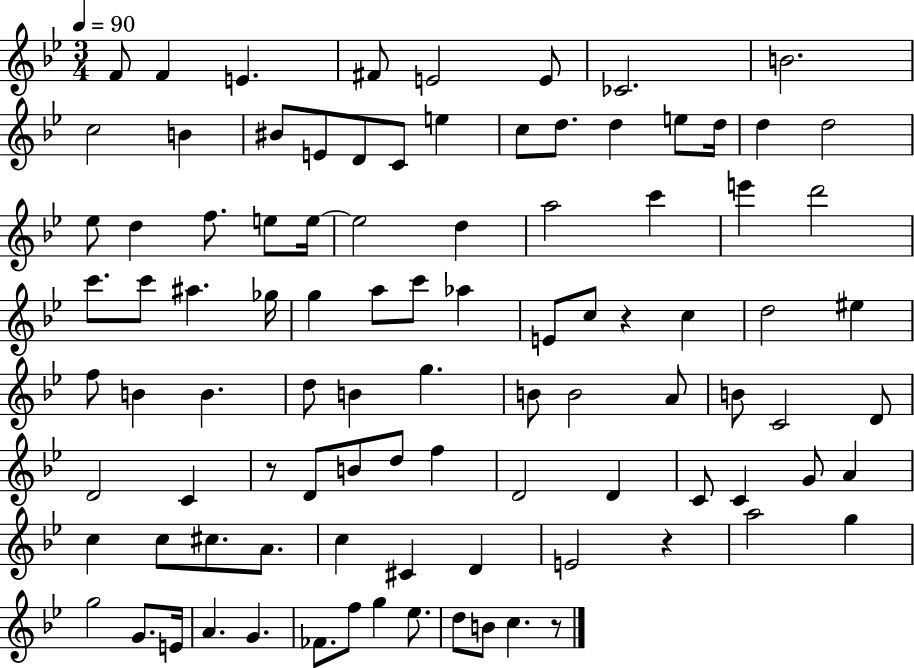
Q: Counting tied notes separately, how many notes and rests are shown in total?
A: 96